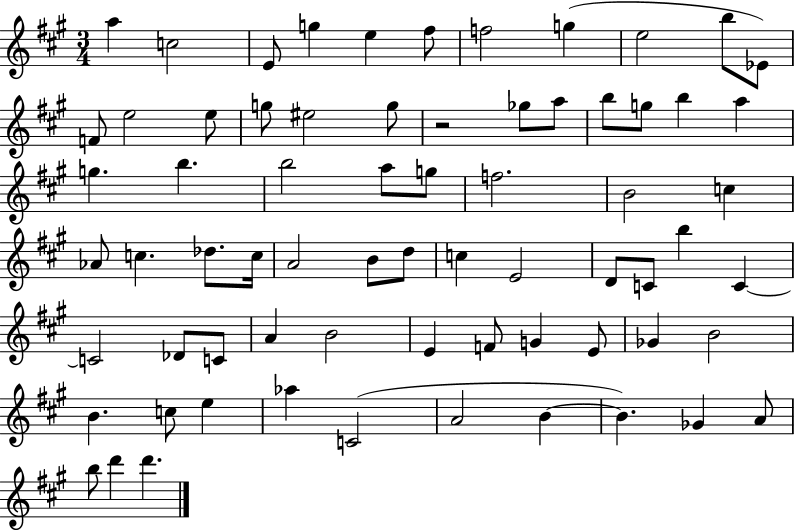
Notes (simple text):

A5/q C5/h E4/e G5/q E5/q F#5/e F5/h G5/q E5/h B5/e Eb4/e F4/e E5/h E5/e G5/e E#5/h G5/e R/h Gb5/e A5/e B5/e G5/e B5/q A5/q G5/q. B5/q. B5/h A5/e G5/e F5/h. B4/h C5/q Ab4/e C5/q. Db5/e. C5/s A4/h B4/e D5/e C5/q E4/h D4/e C4/e B5/q C4/q C4/h Db4/e C4/e A4/q B4/h E4/q F4/e G4/q E4/e Gb4/q B4/h B4/q. C5/e E5/q Ab5/q C4/h A4/h B4/q B4/q. Gb4/q A4/e B5/e D6/q D6/q.